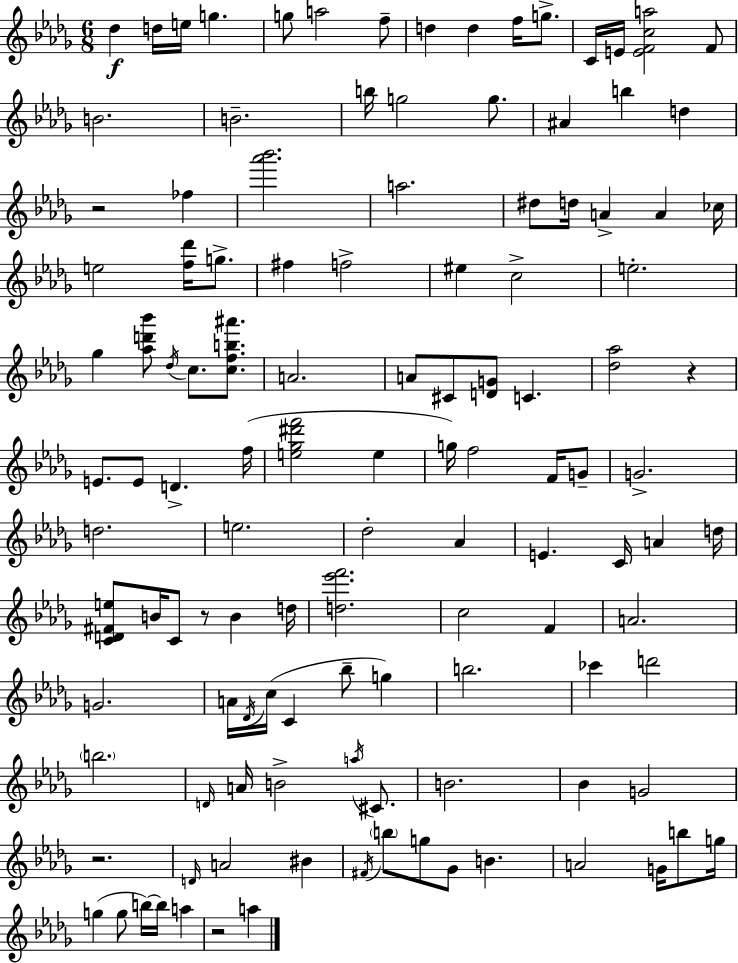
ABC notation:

X:1
T:
M:6/8
L:1/8
K:Bbm
!f!d2 =d/2 =e/2 =g3 | =g =a4 !tenuto!f | =d2 =d2 f/2 !accent!=g3/2 | C/2 =E/2 [=EFc=a]4 F |
=B6 | !tenuto!=B6 | =b/2 =g4 =g3/2 | ^A2 =b2 =d2 |
z4 _f2 | [a'b']6 | =a6 | ^d =d/2 !accent!=A2 =A2 _c/2 |
=e4 [fd']/2 !accent!=g3/2 | ^f2 !accent!=f4 | ^e2 !accent!c4 | .=e6 |
g2 [a=d'b'] {/_d/2} c3/2 [cf=b^a']3/2 | =A6 | =A ^C [=D=G] =C3 | [da]4 z2 |
=E3/2 =E !accent!=D3 (f/2 | [=eg^d'f']4 =e2 | =g/2) f4 F/2 !tenuto!=G | !accent!=G6 |
=d6 | =e6 | .d4 A2 | =E3 C/2 =A2 =d/2 |
[C=D^F=e] =B/2 C z =B2 =d/2 | [=de'f']6 | c4 F2 | =A6 |
=G6 | =A/2 {/D/2} (c/2 C2 !tenuto!b =g2) | =b6 | _c'2 =d'4 |
=b6 | {=D/2} =A/2 !accent!=B4 {/=a/2} ^C3/2 | =B6 | B2 =G4 |
z6 | {=D/2} =A4 ^B2 | {/^F/2} =b =g _G =B3 | =A4 =G/2 =b =g/2 |
(=g2 =g =b/2-) =b/2 =a2 | z4 =a2 |]